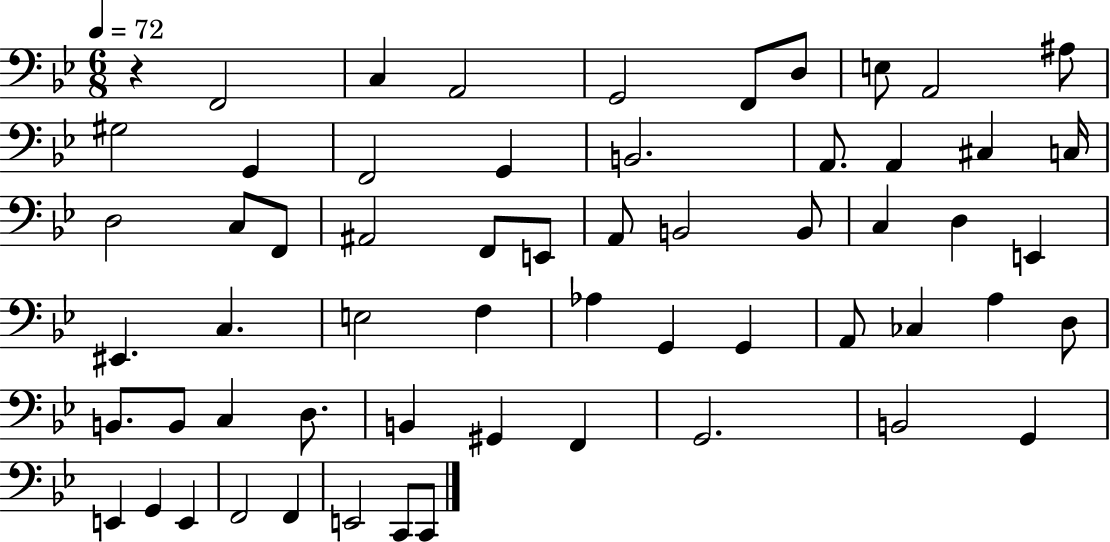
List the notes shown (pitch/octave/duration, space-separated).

R/q F2/h C3/q A2/h G2/h F2/e D3/e E3/e A2/h A#3/e G#3/h G2/q F2/h G2/q B2/h. A2/e. A2/q C#3/q C3/s D3/h C3/e F2/e A#2/h F2/e E2/e A2/e B2/h B2/e C3/q D3/q E2/q E#2/q. C3/q. E3/h F3/q Ab3/q G2/q G2/q A2/e Cb3/q A3/q D3/e B2/e. B2/e C3/q D3/e. B2/q G#2/q F2/q G2/h. B2/h G2/q E2/q G2/q E2/q F2/h F2/q E2/h C2/e C2/e